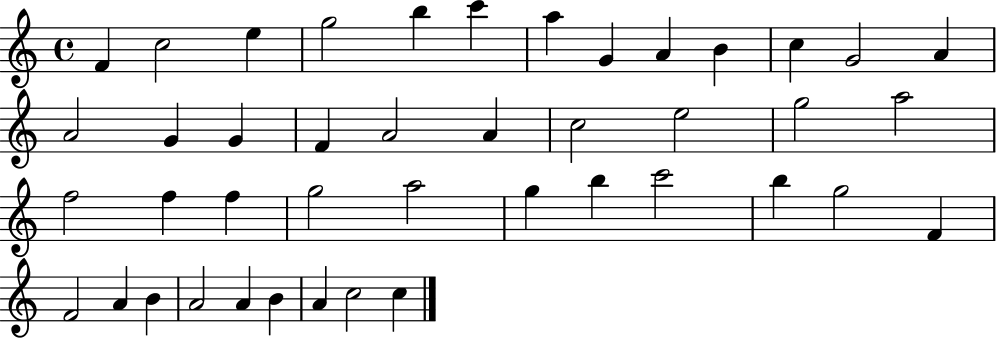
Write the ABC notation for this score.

X:1
T:
M:C
L:1/8
K:C
F2 c4 e2 | g4 b2 c'2 | a2 G2 A2 B2 | c2 G4 A2 |
A4 G2 G2 | F2 A4 A2 | c4 e4 | g4 a4 |
f4 f2 f2 | g4 a4 | g2 b2 c'4 | b2 g4 F2 |
F4 A2 B2 | A4 A2 B2 | A2 c4 c2 |]